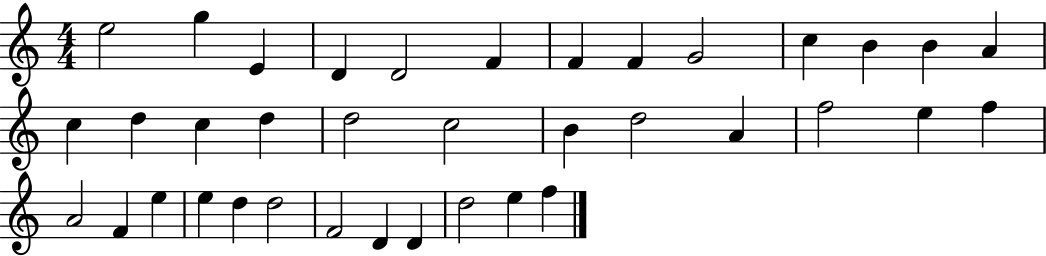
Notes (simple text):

E5/h G5/q E4/q D4/q D4/h F4/q F4/q F4/q G4/h C5/q B4/q B4/q A4/q C5/q D5/q C5/q D5/q D5/h C5/h B4/q D5/h A4/q F5/h E5/q F5/q A4/h F4/q E5/q E5/q D5/q D5/h F4/h D4/q D4/q D5/h E5/q F5/q